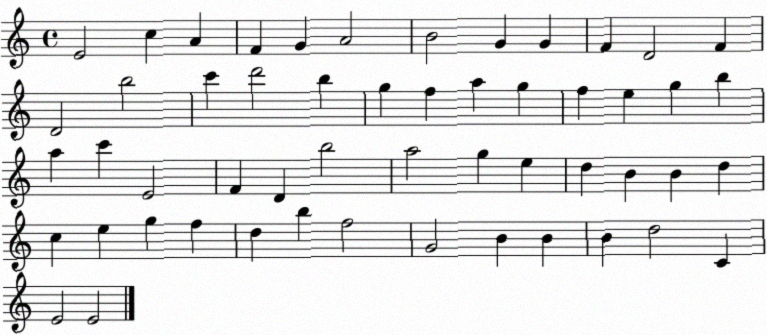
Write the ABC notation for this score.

X:1
T:
M:C
L:1/8
K:C
E4 c2 A2 | F2 G2 A4 | B4 G2 G2 | F2 D4 F2 |
D4 b4 | c'2 d'4 b2 | g2 f2 a2 g2 | f2 e2 g2 b2 |
a2 c'2 E4 | F2 D2 b4 | a4 g2 e2 | d2 B2 B2 d2 |
c2 e2 g2 f2 | d2 b2 f4 | G4 B2 B2 | B2 d4 C2 |
E4 E4 |]